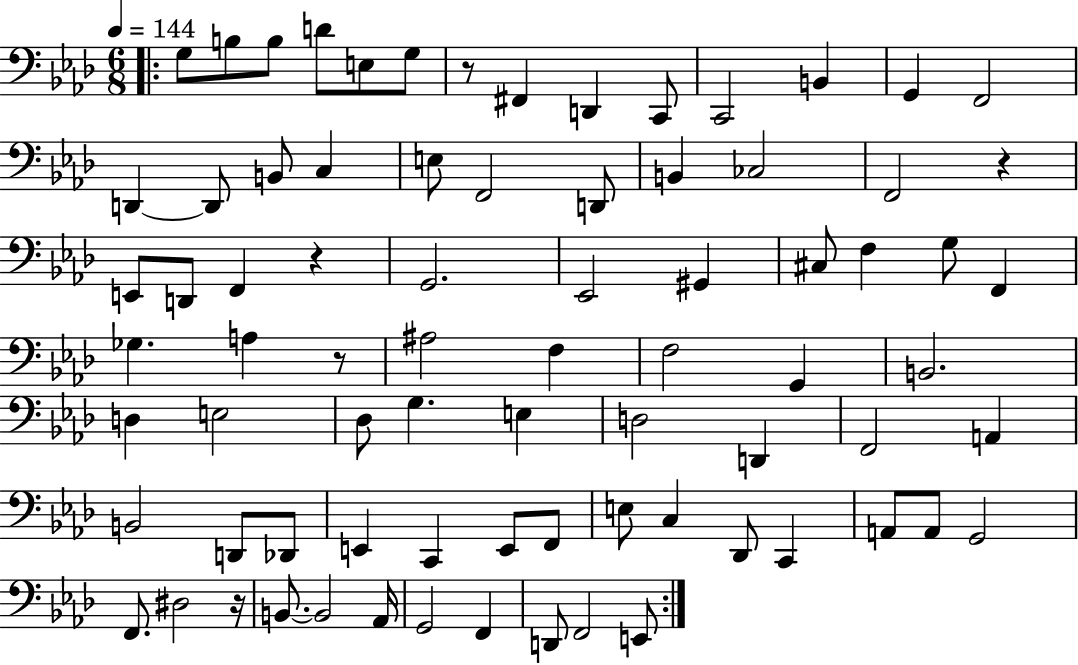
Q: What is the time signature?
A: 6/8